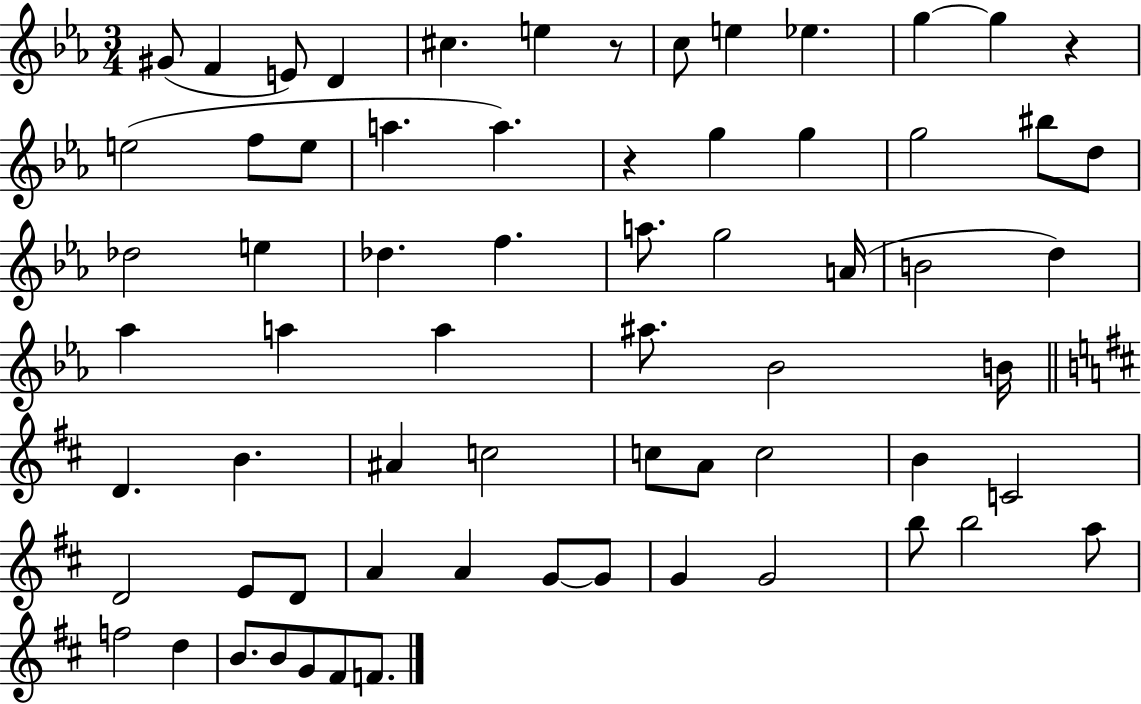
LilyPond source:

{
  \clef treble
  \numericTimeSignature
  \time 3/4
  \key ees \major
  gis'8( f'4 e'8) d'4 | cis''4. e''4 r8 | c''8 e''4 ees''4. | g''4~ g''4 r4 | \break e''2( f''8 e''8 | a''4. a''4.) | r4 g''4 g''4 | g''2 bis''8 d''8 | \break des''2 e''4 | des''4. f''4. | a''8. g''2 a'16( | b'2 d''4) | \break aes''4 a''4 a''4 | ais''8. bes'2 b'16 | \bar "||" \break \key d \major d'4. b'4. | ais'4 c''2 | c''8 a'8 c''2 | b'4 c'2 | \break d'2 e'8 d'8 | a'4 a'4 g'8~ g'8 | g'4 g'2 | b''8 b''2 a''8 | \break f''2 d''4 | b'8. b'8 g'8 fis'8 f'8. | \bar "|."
}